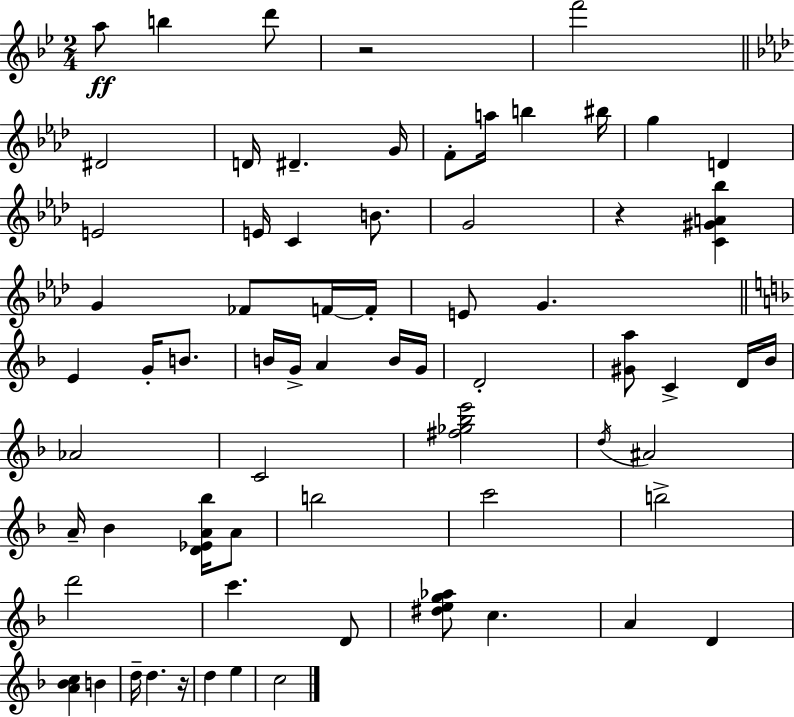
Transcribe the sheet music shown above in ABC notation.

X:1
T:
M:2/4
L:1/8
K:Gm
!ff!a =b2 d' | z4 | f'4 ||
K:Ab
^D4 | =D/2 !tenuto!^D3 G/2 | .F =a/2 =b2 ^b/2 | g2 =D2 |
=E4 | =E/2 C2 =B3/2 | G4 | z2 [C^G=Ab]2 |
G2 _F =F/2- .=F/2 | =E G3 ||
K:F
E2 .G/2 =B3/2 | =B/2 !accent!G/2 A2 =B/2 G/2 | .D4 | [^Ga] !accent!C2 D/2 B/2 |
_A4 | C4 | [^f_gbe']4 | {/d/2} ^A4 |
!tenuto!A/2 B2 [D_EAb]/2 A | =b4 | c'4 | !accent!=b4 |
d'4 | c'3 D | [^deg_a] c3 | A2 D2 |
[ABc]2 =B2 | !tenuto!d/2 d3 z/2 | d2 e2 | c4 |]